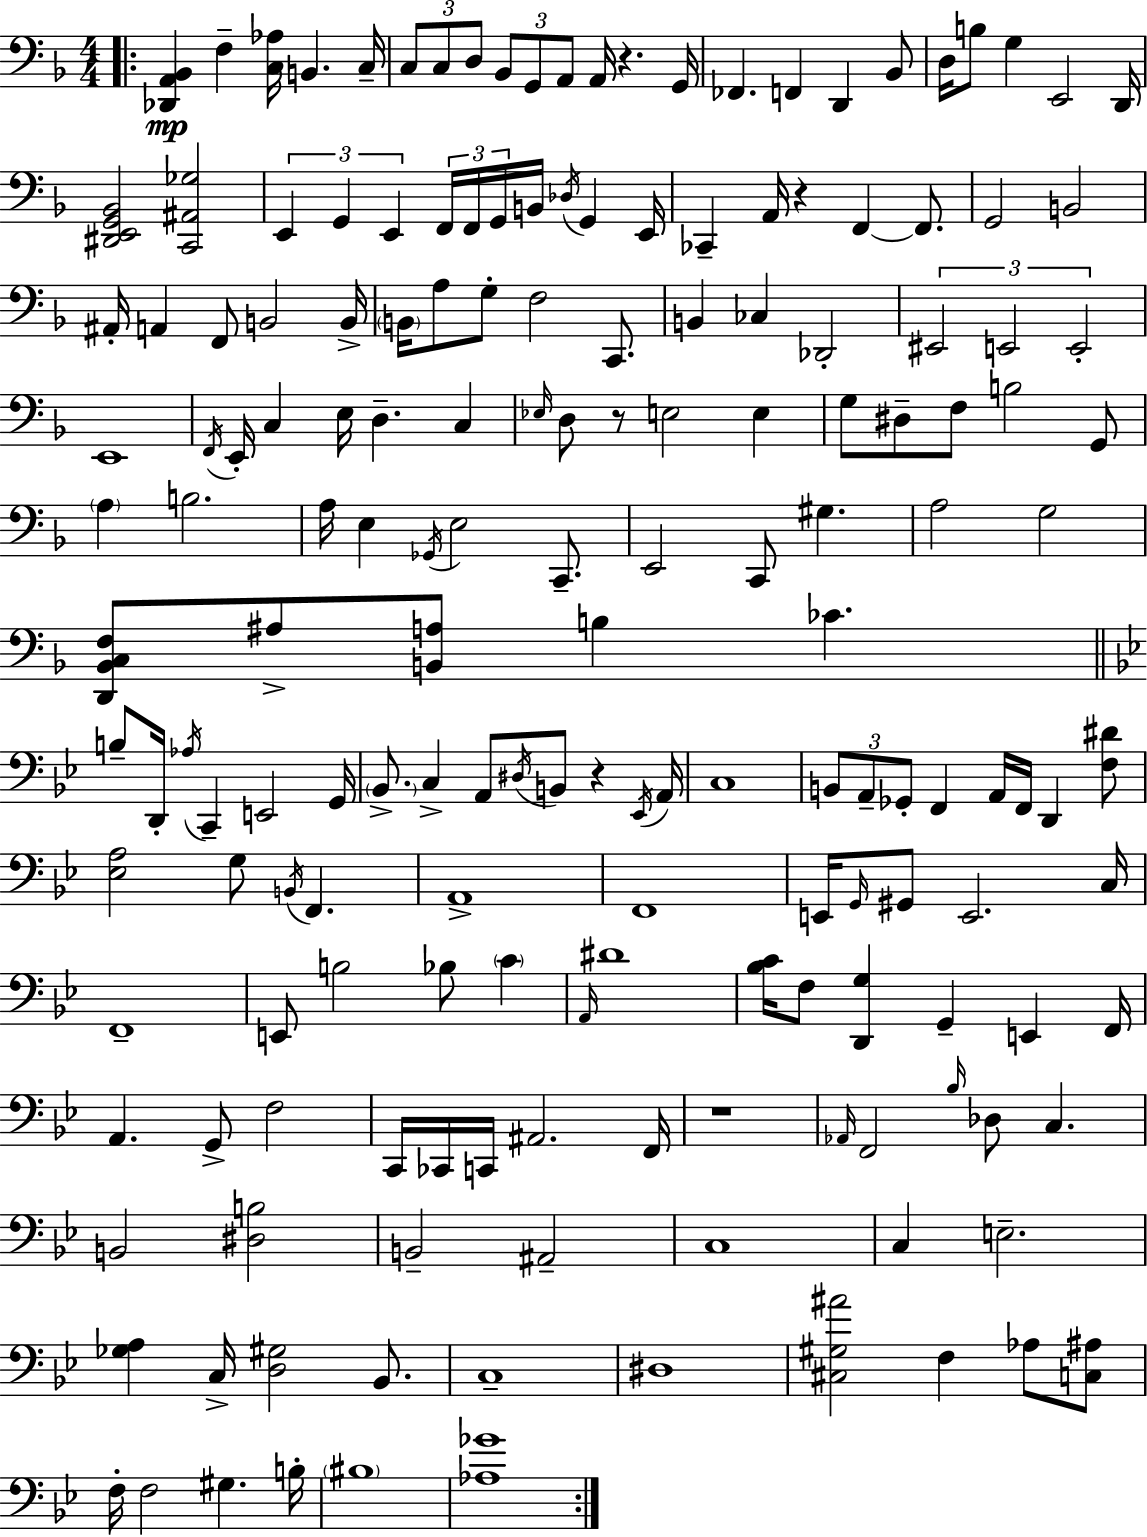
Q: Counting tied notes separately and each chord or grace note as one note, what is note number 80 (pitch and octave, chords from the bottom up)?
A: E2